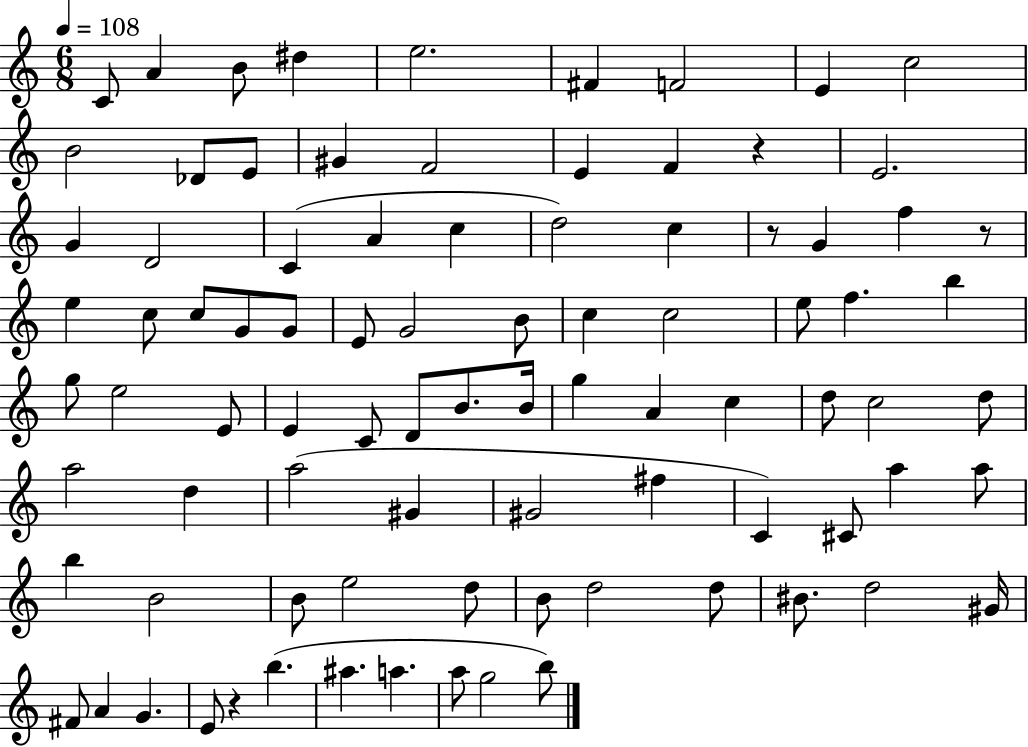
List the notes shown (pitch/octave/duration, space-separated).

C4/e A4/q B4/e D#5/q E5/h. F#4/q F4/h E4/q C5/h B4/h Db4/e E4/e G#4/q F4/h E4/q F4/q R/q E4/h. G4/q D4/h C4/q A4/q C5/q D5/h C5/q R/e G4/q F5/q R/e E5/q C5/e C5/e G4/e G4/e E4/e G4/h B4/e C5/q C5/h E5/e F5/q. B5/q G5/e E5/h E4/e E4/q C4/e D4/e B4/e. B4/s G5/q A4/q C5/q D5/e C5/h D5/e A5/h D5/q A5/h G#4/q G#4/h F#5/q C4/q C#4/e A5/q A5/e B5/q B4/h B4/e E5/h D5/e B4/e D5/h D5/e B#4/e. D5/h G#4/s F#4/e A4/q G4/q. E4/e R/q B5/q. A#5/q. A5/q. A5/e G5/h B5/e